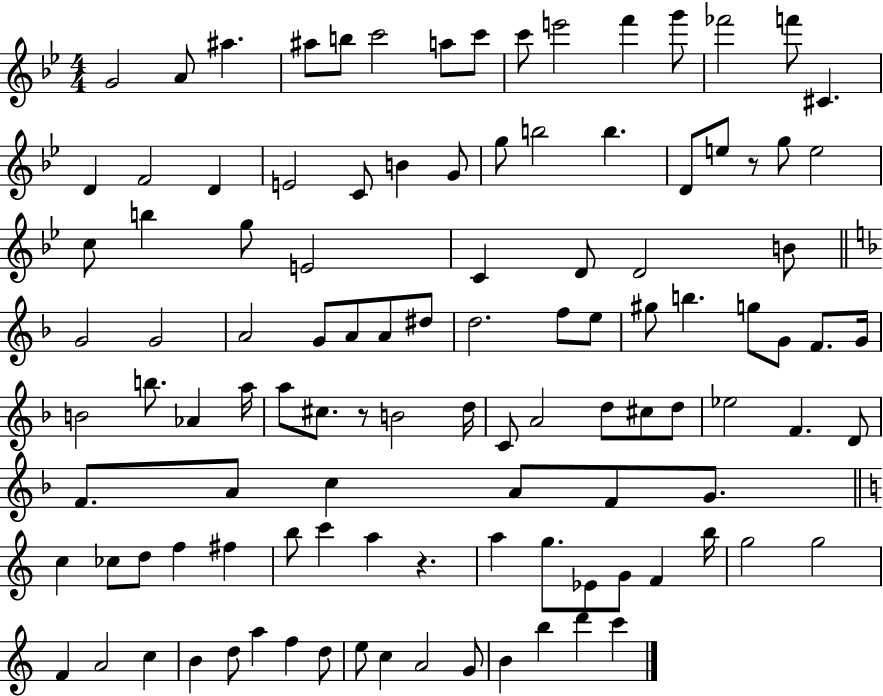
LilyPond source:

{
  \clef treble
  \numericTimeSignature
  \time 4/4
  \key bes \major
  g'2 a'8 ais''4. | ais''8 b''8 c'''2 a''8 c'''8 | c'''8 e'''2 f'''4 g'''8 | fes'''2 f'''8 cis'4. | \break d'4 f'2 d'4 | e'2 c'8 b'4 g'8 | g''8 b''2 b''4. | d'8 e''8 r8 g''8 e''2 | \break c''8 b''4 g''8 e'2 | c'4 d'8 d'2 b'8 | \bar "||" \break \key f \major g'2 g'2 | a'2 g'8 a'8 a'8 dis''8 | d''2. f''8 e''8 | gis''8 b''4. g''8 g'8 f'8. g'16 | \break b'2 b''8. aes'4 a''16 | a''8 cis''8. r8 b'2 d''16 | c'8 a'2 d''8 cis''8 d''8 | ees''2 f'4. d'8 | \break f'8. a'8 c''4 a'8 f'8 g'8. | \bar "||" \break \key c \major c''4 ces''8 d''8 f''4 fis''4 | b''8 c'''4 a''4 r4. | a''4 g''8. ees'8 g'8 f'4 b''16 | g''2 g''2 | \break f'4 a'2 c''4 | b'4 d''8 a''4 f''4 d''8 | e''8 c''4 a'2 g'8 | b'4 b''4 d'''4 c'''4 | \break \bar "|."
}